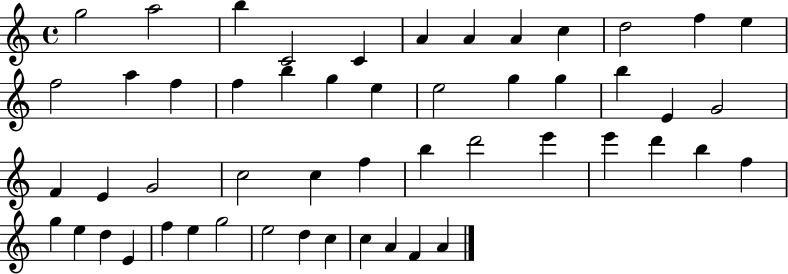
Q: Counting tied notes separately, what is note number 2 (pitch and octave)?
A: A5